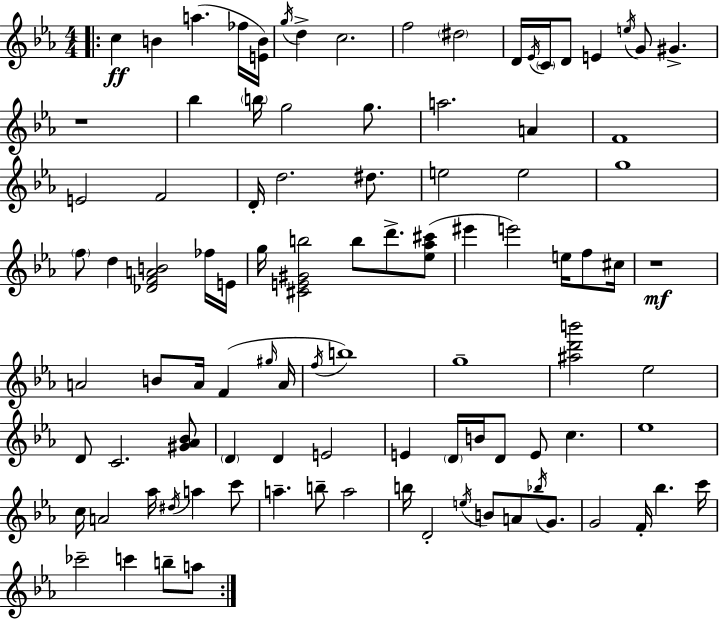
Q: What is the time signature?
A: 4/4